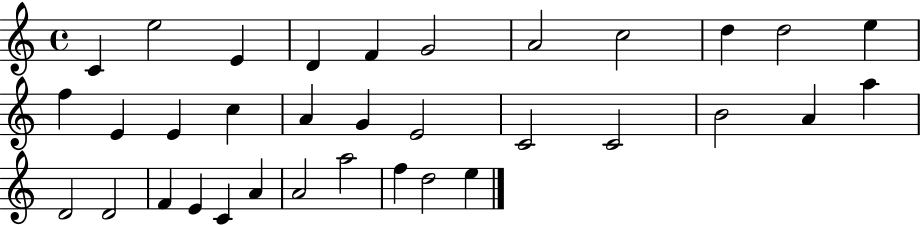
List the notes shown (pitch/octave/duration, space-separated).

C4/q E5/h E4/q D4/q F4/q G4/h A4/h C5/h D5/q D5/h E5/q F5/q E4/q E4/q C5/q A4/q G4/q E4/h C4/h C4/h B4/h A4/q A5/q D4/h D4/h F4/q E4/q C4/q A4/q A4/h A5/h F5/q D5/h E5/q